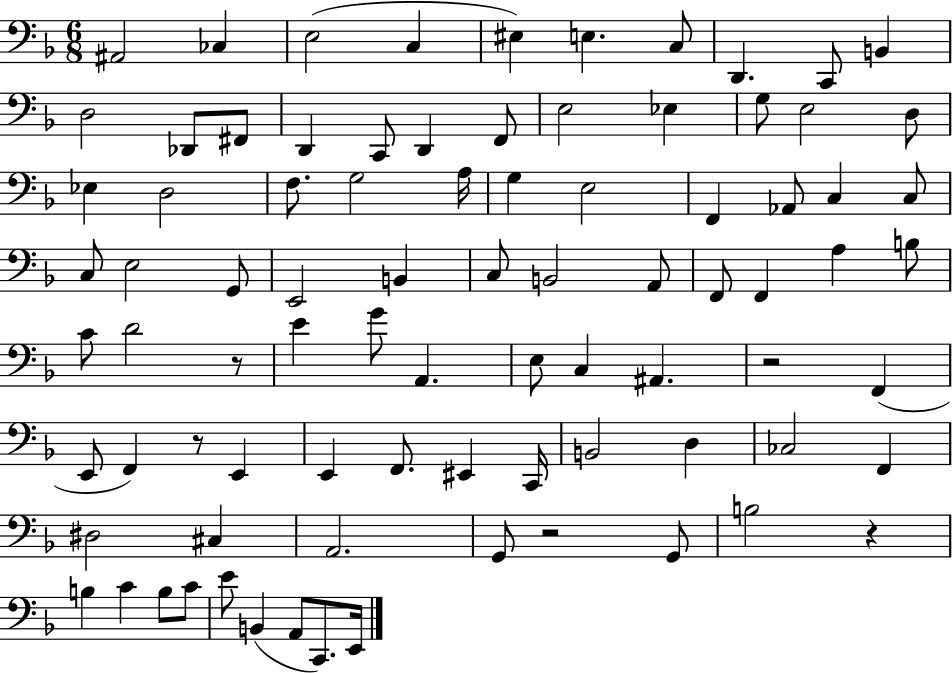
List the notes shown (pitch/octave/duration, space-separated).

A#2/h Cb3/q E3/h C3/q E#3/q E3/q. C3/e D2/q. C2/e B2/q D3/h Db2/e F#2/e D2/q C2/e D2/q F2/e E3/h Eb3/q G3/e E3/h D3/e Eb3/q D3/h F3/e. G3/h A3/s G3/q E3/h F2/q Ab2/e C3/q C3/e C3/e E3/h G2/e E2/h B2/q C3/e B2/h A2/e F2/e F2/q A3/q B3/e C4/e D4/h R/e E4/q G4/e A2/q. E3/e C3/q A#2/q. R/h F2/q E2/e F2/q R/e E2/q E2/q F2/e. E#2/q C2/s B2/h D3/q Cb3/h F2/q D#3/h C#3/q A2/h. G2/e R/h G2/e B3/h R/q B3/q C4/q B3/e C4/e E4/e B2/q A2/e C2/e. E2/s